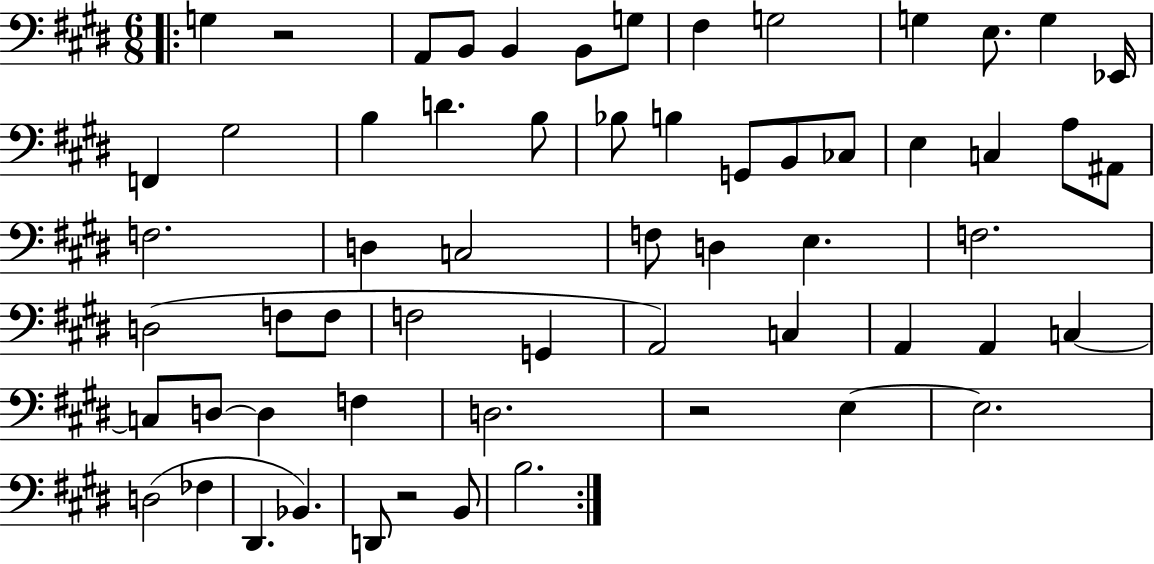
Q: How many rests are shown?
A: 3